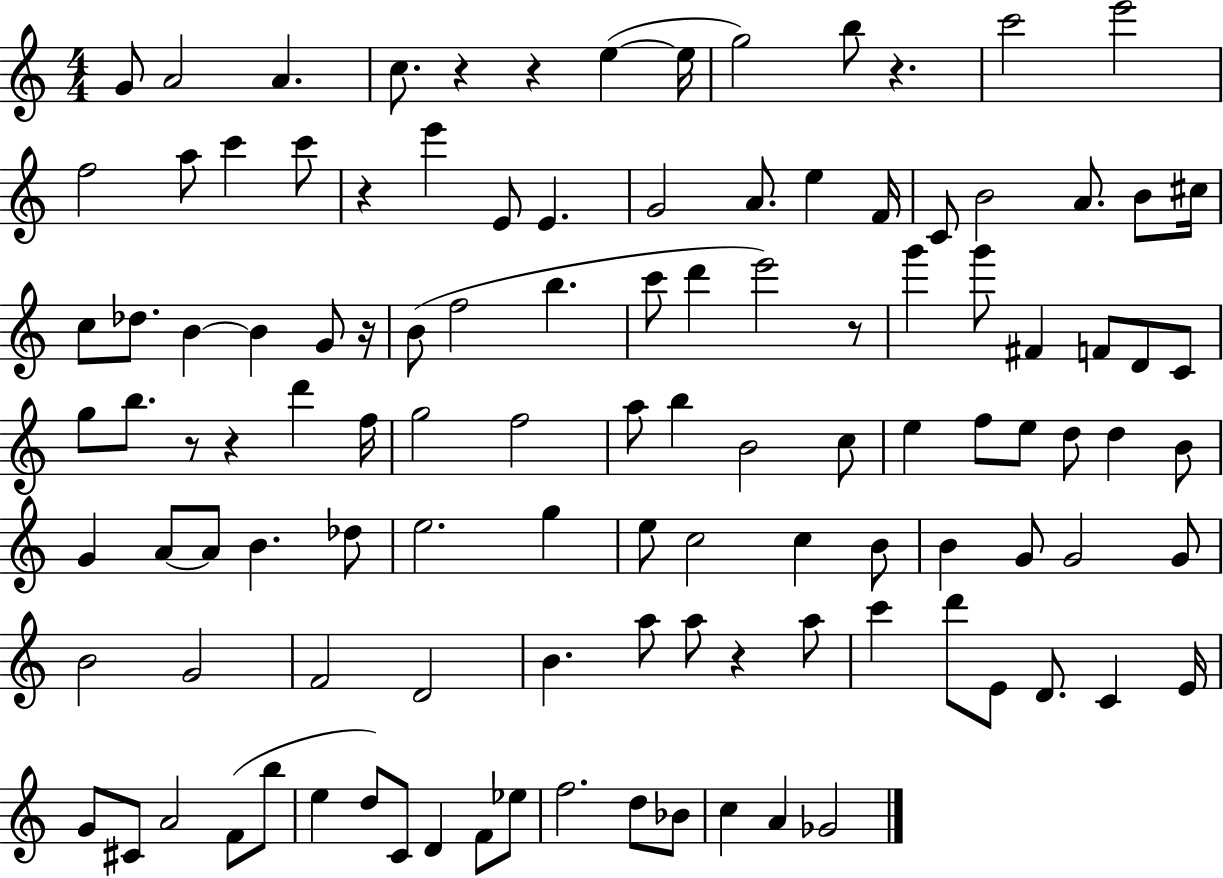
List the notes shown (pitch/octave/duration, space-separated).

G4/e A4/h A4/q. C5/e. R/q R/q E5/q E5/s G5/h B5/e R/q. C6/h E6/h F5/h A5/e C6/q C6/e R/q E6/q E4/e E4/q. G4/h A4/e. E5/q F4/s C4/e B4/h A4/e. B4/e C#5/s C5/e Db5/e. B4/q B4/q G4/e R/s B4/e F5/h B5/q. C6/e D6/q E6/h R/e G6/q G6/e F#4/q F4/e D4/e C4/e G5/e B5/e. R/e R/q D6/q F5/s G5/h F5/h A5/e B5/q B4/h C5/e E5/q F5/e E5/e D5/e D5/q B4/e G4/q A4/e A4/e B4/q. Db5/e E5/h. G5/q E5/e C5/h C5/q B4/e B4/q G4/e G4/h G4/e B4/h G4/h F4/h D4/h B4/q. A5/e A5/e R/q A5/e C6/q D6/e E4/e D4/e. C4/q E4/s G4/e C#4/e A4/h F4/e B5/e E5/q D5/e C4/e D4/q F4/e Eb5/e F5/h. D5/e Bb4/e C5/q A4/q Gb4/h